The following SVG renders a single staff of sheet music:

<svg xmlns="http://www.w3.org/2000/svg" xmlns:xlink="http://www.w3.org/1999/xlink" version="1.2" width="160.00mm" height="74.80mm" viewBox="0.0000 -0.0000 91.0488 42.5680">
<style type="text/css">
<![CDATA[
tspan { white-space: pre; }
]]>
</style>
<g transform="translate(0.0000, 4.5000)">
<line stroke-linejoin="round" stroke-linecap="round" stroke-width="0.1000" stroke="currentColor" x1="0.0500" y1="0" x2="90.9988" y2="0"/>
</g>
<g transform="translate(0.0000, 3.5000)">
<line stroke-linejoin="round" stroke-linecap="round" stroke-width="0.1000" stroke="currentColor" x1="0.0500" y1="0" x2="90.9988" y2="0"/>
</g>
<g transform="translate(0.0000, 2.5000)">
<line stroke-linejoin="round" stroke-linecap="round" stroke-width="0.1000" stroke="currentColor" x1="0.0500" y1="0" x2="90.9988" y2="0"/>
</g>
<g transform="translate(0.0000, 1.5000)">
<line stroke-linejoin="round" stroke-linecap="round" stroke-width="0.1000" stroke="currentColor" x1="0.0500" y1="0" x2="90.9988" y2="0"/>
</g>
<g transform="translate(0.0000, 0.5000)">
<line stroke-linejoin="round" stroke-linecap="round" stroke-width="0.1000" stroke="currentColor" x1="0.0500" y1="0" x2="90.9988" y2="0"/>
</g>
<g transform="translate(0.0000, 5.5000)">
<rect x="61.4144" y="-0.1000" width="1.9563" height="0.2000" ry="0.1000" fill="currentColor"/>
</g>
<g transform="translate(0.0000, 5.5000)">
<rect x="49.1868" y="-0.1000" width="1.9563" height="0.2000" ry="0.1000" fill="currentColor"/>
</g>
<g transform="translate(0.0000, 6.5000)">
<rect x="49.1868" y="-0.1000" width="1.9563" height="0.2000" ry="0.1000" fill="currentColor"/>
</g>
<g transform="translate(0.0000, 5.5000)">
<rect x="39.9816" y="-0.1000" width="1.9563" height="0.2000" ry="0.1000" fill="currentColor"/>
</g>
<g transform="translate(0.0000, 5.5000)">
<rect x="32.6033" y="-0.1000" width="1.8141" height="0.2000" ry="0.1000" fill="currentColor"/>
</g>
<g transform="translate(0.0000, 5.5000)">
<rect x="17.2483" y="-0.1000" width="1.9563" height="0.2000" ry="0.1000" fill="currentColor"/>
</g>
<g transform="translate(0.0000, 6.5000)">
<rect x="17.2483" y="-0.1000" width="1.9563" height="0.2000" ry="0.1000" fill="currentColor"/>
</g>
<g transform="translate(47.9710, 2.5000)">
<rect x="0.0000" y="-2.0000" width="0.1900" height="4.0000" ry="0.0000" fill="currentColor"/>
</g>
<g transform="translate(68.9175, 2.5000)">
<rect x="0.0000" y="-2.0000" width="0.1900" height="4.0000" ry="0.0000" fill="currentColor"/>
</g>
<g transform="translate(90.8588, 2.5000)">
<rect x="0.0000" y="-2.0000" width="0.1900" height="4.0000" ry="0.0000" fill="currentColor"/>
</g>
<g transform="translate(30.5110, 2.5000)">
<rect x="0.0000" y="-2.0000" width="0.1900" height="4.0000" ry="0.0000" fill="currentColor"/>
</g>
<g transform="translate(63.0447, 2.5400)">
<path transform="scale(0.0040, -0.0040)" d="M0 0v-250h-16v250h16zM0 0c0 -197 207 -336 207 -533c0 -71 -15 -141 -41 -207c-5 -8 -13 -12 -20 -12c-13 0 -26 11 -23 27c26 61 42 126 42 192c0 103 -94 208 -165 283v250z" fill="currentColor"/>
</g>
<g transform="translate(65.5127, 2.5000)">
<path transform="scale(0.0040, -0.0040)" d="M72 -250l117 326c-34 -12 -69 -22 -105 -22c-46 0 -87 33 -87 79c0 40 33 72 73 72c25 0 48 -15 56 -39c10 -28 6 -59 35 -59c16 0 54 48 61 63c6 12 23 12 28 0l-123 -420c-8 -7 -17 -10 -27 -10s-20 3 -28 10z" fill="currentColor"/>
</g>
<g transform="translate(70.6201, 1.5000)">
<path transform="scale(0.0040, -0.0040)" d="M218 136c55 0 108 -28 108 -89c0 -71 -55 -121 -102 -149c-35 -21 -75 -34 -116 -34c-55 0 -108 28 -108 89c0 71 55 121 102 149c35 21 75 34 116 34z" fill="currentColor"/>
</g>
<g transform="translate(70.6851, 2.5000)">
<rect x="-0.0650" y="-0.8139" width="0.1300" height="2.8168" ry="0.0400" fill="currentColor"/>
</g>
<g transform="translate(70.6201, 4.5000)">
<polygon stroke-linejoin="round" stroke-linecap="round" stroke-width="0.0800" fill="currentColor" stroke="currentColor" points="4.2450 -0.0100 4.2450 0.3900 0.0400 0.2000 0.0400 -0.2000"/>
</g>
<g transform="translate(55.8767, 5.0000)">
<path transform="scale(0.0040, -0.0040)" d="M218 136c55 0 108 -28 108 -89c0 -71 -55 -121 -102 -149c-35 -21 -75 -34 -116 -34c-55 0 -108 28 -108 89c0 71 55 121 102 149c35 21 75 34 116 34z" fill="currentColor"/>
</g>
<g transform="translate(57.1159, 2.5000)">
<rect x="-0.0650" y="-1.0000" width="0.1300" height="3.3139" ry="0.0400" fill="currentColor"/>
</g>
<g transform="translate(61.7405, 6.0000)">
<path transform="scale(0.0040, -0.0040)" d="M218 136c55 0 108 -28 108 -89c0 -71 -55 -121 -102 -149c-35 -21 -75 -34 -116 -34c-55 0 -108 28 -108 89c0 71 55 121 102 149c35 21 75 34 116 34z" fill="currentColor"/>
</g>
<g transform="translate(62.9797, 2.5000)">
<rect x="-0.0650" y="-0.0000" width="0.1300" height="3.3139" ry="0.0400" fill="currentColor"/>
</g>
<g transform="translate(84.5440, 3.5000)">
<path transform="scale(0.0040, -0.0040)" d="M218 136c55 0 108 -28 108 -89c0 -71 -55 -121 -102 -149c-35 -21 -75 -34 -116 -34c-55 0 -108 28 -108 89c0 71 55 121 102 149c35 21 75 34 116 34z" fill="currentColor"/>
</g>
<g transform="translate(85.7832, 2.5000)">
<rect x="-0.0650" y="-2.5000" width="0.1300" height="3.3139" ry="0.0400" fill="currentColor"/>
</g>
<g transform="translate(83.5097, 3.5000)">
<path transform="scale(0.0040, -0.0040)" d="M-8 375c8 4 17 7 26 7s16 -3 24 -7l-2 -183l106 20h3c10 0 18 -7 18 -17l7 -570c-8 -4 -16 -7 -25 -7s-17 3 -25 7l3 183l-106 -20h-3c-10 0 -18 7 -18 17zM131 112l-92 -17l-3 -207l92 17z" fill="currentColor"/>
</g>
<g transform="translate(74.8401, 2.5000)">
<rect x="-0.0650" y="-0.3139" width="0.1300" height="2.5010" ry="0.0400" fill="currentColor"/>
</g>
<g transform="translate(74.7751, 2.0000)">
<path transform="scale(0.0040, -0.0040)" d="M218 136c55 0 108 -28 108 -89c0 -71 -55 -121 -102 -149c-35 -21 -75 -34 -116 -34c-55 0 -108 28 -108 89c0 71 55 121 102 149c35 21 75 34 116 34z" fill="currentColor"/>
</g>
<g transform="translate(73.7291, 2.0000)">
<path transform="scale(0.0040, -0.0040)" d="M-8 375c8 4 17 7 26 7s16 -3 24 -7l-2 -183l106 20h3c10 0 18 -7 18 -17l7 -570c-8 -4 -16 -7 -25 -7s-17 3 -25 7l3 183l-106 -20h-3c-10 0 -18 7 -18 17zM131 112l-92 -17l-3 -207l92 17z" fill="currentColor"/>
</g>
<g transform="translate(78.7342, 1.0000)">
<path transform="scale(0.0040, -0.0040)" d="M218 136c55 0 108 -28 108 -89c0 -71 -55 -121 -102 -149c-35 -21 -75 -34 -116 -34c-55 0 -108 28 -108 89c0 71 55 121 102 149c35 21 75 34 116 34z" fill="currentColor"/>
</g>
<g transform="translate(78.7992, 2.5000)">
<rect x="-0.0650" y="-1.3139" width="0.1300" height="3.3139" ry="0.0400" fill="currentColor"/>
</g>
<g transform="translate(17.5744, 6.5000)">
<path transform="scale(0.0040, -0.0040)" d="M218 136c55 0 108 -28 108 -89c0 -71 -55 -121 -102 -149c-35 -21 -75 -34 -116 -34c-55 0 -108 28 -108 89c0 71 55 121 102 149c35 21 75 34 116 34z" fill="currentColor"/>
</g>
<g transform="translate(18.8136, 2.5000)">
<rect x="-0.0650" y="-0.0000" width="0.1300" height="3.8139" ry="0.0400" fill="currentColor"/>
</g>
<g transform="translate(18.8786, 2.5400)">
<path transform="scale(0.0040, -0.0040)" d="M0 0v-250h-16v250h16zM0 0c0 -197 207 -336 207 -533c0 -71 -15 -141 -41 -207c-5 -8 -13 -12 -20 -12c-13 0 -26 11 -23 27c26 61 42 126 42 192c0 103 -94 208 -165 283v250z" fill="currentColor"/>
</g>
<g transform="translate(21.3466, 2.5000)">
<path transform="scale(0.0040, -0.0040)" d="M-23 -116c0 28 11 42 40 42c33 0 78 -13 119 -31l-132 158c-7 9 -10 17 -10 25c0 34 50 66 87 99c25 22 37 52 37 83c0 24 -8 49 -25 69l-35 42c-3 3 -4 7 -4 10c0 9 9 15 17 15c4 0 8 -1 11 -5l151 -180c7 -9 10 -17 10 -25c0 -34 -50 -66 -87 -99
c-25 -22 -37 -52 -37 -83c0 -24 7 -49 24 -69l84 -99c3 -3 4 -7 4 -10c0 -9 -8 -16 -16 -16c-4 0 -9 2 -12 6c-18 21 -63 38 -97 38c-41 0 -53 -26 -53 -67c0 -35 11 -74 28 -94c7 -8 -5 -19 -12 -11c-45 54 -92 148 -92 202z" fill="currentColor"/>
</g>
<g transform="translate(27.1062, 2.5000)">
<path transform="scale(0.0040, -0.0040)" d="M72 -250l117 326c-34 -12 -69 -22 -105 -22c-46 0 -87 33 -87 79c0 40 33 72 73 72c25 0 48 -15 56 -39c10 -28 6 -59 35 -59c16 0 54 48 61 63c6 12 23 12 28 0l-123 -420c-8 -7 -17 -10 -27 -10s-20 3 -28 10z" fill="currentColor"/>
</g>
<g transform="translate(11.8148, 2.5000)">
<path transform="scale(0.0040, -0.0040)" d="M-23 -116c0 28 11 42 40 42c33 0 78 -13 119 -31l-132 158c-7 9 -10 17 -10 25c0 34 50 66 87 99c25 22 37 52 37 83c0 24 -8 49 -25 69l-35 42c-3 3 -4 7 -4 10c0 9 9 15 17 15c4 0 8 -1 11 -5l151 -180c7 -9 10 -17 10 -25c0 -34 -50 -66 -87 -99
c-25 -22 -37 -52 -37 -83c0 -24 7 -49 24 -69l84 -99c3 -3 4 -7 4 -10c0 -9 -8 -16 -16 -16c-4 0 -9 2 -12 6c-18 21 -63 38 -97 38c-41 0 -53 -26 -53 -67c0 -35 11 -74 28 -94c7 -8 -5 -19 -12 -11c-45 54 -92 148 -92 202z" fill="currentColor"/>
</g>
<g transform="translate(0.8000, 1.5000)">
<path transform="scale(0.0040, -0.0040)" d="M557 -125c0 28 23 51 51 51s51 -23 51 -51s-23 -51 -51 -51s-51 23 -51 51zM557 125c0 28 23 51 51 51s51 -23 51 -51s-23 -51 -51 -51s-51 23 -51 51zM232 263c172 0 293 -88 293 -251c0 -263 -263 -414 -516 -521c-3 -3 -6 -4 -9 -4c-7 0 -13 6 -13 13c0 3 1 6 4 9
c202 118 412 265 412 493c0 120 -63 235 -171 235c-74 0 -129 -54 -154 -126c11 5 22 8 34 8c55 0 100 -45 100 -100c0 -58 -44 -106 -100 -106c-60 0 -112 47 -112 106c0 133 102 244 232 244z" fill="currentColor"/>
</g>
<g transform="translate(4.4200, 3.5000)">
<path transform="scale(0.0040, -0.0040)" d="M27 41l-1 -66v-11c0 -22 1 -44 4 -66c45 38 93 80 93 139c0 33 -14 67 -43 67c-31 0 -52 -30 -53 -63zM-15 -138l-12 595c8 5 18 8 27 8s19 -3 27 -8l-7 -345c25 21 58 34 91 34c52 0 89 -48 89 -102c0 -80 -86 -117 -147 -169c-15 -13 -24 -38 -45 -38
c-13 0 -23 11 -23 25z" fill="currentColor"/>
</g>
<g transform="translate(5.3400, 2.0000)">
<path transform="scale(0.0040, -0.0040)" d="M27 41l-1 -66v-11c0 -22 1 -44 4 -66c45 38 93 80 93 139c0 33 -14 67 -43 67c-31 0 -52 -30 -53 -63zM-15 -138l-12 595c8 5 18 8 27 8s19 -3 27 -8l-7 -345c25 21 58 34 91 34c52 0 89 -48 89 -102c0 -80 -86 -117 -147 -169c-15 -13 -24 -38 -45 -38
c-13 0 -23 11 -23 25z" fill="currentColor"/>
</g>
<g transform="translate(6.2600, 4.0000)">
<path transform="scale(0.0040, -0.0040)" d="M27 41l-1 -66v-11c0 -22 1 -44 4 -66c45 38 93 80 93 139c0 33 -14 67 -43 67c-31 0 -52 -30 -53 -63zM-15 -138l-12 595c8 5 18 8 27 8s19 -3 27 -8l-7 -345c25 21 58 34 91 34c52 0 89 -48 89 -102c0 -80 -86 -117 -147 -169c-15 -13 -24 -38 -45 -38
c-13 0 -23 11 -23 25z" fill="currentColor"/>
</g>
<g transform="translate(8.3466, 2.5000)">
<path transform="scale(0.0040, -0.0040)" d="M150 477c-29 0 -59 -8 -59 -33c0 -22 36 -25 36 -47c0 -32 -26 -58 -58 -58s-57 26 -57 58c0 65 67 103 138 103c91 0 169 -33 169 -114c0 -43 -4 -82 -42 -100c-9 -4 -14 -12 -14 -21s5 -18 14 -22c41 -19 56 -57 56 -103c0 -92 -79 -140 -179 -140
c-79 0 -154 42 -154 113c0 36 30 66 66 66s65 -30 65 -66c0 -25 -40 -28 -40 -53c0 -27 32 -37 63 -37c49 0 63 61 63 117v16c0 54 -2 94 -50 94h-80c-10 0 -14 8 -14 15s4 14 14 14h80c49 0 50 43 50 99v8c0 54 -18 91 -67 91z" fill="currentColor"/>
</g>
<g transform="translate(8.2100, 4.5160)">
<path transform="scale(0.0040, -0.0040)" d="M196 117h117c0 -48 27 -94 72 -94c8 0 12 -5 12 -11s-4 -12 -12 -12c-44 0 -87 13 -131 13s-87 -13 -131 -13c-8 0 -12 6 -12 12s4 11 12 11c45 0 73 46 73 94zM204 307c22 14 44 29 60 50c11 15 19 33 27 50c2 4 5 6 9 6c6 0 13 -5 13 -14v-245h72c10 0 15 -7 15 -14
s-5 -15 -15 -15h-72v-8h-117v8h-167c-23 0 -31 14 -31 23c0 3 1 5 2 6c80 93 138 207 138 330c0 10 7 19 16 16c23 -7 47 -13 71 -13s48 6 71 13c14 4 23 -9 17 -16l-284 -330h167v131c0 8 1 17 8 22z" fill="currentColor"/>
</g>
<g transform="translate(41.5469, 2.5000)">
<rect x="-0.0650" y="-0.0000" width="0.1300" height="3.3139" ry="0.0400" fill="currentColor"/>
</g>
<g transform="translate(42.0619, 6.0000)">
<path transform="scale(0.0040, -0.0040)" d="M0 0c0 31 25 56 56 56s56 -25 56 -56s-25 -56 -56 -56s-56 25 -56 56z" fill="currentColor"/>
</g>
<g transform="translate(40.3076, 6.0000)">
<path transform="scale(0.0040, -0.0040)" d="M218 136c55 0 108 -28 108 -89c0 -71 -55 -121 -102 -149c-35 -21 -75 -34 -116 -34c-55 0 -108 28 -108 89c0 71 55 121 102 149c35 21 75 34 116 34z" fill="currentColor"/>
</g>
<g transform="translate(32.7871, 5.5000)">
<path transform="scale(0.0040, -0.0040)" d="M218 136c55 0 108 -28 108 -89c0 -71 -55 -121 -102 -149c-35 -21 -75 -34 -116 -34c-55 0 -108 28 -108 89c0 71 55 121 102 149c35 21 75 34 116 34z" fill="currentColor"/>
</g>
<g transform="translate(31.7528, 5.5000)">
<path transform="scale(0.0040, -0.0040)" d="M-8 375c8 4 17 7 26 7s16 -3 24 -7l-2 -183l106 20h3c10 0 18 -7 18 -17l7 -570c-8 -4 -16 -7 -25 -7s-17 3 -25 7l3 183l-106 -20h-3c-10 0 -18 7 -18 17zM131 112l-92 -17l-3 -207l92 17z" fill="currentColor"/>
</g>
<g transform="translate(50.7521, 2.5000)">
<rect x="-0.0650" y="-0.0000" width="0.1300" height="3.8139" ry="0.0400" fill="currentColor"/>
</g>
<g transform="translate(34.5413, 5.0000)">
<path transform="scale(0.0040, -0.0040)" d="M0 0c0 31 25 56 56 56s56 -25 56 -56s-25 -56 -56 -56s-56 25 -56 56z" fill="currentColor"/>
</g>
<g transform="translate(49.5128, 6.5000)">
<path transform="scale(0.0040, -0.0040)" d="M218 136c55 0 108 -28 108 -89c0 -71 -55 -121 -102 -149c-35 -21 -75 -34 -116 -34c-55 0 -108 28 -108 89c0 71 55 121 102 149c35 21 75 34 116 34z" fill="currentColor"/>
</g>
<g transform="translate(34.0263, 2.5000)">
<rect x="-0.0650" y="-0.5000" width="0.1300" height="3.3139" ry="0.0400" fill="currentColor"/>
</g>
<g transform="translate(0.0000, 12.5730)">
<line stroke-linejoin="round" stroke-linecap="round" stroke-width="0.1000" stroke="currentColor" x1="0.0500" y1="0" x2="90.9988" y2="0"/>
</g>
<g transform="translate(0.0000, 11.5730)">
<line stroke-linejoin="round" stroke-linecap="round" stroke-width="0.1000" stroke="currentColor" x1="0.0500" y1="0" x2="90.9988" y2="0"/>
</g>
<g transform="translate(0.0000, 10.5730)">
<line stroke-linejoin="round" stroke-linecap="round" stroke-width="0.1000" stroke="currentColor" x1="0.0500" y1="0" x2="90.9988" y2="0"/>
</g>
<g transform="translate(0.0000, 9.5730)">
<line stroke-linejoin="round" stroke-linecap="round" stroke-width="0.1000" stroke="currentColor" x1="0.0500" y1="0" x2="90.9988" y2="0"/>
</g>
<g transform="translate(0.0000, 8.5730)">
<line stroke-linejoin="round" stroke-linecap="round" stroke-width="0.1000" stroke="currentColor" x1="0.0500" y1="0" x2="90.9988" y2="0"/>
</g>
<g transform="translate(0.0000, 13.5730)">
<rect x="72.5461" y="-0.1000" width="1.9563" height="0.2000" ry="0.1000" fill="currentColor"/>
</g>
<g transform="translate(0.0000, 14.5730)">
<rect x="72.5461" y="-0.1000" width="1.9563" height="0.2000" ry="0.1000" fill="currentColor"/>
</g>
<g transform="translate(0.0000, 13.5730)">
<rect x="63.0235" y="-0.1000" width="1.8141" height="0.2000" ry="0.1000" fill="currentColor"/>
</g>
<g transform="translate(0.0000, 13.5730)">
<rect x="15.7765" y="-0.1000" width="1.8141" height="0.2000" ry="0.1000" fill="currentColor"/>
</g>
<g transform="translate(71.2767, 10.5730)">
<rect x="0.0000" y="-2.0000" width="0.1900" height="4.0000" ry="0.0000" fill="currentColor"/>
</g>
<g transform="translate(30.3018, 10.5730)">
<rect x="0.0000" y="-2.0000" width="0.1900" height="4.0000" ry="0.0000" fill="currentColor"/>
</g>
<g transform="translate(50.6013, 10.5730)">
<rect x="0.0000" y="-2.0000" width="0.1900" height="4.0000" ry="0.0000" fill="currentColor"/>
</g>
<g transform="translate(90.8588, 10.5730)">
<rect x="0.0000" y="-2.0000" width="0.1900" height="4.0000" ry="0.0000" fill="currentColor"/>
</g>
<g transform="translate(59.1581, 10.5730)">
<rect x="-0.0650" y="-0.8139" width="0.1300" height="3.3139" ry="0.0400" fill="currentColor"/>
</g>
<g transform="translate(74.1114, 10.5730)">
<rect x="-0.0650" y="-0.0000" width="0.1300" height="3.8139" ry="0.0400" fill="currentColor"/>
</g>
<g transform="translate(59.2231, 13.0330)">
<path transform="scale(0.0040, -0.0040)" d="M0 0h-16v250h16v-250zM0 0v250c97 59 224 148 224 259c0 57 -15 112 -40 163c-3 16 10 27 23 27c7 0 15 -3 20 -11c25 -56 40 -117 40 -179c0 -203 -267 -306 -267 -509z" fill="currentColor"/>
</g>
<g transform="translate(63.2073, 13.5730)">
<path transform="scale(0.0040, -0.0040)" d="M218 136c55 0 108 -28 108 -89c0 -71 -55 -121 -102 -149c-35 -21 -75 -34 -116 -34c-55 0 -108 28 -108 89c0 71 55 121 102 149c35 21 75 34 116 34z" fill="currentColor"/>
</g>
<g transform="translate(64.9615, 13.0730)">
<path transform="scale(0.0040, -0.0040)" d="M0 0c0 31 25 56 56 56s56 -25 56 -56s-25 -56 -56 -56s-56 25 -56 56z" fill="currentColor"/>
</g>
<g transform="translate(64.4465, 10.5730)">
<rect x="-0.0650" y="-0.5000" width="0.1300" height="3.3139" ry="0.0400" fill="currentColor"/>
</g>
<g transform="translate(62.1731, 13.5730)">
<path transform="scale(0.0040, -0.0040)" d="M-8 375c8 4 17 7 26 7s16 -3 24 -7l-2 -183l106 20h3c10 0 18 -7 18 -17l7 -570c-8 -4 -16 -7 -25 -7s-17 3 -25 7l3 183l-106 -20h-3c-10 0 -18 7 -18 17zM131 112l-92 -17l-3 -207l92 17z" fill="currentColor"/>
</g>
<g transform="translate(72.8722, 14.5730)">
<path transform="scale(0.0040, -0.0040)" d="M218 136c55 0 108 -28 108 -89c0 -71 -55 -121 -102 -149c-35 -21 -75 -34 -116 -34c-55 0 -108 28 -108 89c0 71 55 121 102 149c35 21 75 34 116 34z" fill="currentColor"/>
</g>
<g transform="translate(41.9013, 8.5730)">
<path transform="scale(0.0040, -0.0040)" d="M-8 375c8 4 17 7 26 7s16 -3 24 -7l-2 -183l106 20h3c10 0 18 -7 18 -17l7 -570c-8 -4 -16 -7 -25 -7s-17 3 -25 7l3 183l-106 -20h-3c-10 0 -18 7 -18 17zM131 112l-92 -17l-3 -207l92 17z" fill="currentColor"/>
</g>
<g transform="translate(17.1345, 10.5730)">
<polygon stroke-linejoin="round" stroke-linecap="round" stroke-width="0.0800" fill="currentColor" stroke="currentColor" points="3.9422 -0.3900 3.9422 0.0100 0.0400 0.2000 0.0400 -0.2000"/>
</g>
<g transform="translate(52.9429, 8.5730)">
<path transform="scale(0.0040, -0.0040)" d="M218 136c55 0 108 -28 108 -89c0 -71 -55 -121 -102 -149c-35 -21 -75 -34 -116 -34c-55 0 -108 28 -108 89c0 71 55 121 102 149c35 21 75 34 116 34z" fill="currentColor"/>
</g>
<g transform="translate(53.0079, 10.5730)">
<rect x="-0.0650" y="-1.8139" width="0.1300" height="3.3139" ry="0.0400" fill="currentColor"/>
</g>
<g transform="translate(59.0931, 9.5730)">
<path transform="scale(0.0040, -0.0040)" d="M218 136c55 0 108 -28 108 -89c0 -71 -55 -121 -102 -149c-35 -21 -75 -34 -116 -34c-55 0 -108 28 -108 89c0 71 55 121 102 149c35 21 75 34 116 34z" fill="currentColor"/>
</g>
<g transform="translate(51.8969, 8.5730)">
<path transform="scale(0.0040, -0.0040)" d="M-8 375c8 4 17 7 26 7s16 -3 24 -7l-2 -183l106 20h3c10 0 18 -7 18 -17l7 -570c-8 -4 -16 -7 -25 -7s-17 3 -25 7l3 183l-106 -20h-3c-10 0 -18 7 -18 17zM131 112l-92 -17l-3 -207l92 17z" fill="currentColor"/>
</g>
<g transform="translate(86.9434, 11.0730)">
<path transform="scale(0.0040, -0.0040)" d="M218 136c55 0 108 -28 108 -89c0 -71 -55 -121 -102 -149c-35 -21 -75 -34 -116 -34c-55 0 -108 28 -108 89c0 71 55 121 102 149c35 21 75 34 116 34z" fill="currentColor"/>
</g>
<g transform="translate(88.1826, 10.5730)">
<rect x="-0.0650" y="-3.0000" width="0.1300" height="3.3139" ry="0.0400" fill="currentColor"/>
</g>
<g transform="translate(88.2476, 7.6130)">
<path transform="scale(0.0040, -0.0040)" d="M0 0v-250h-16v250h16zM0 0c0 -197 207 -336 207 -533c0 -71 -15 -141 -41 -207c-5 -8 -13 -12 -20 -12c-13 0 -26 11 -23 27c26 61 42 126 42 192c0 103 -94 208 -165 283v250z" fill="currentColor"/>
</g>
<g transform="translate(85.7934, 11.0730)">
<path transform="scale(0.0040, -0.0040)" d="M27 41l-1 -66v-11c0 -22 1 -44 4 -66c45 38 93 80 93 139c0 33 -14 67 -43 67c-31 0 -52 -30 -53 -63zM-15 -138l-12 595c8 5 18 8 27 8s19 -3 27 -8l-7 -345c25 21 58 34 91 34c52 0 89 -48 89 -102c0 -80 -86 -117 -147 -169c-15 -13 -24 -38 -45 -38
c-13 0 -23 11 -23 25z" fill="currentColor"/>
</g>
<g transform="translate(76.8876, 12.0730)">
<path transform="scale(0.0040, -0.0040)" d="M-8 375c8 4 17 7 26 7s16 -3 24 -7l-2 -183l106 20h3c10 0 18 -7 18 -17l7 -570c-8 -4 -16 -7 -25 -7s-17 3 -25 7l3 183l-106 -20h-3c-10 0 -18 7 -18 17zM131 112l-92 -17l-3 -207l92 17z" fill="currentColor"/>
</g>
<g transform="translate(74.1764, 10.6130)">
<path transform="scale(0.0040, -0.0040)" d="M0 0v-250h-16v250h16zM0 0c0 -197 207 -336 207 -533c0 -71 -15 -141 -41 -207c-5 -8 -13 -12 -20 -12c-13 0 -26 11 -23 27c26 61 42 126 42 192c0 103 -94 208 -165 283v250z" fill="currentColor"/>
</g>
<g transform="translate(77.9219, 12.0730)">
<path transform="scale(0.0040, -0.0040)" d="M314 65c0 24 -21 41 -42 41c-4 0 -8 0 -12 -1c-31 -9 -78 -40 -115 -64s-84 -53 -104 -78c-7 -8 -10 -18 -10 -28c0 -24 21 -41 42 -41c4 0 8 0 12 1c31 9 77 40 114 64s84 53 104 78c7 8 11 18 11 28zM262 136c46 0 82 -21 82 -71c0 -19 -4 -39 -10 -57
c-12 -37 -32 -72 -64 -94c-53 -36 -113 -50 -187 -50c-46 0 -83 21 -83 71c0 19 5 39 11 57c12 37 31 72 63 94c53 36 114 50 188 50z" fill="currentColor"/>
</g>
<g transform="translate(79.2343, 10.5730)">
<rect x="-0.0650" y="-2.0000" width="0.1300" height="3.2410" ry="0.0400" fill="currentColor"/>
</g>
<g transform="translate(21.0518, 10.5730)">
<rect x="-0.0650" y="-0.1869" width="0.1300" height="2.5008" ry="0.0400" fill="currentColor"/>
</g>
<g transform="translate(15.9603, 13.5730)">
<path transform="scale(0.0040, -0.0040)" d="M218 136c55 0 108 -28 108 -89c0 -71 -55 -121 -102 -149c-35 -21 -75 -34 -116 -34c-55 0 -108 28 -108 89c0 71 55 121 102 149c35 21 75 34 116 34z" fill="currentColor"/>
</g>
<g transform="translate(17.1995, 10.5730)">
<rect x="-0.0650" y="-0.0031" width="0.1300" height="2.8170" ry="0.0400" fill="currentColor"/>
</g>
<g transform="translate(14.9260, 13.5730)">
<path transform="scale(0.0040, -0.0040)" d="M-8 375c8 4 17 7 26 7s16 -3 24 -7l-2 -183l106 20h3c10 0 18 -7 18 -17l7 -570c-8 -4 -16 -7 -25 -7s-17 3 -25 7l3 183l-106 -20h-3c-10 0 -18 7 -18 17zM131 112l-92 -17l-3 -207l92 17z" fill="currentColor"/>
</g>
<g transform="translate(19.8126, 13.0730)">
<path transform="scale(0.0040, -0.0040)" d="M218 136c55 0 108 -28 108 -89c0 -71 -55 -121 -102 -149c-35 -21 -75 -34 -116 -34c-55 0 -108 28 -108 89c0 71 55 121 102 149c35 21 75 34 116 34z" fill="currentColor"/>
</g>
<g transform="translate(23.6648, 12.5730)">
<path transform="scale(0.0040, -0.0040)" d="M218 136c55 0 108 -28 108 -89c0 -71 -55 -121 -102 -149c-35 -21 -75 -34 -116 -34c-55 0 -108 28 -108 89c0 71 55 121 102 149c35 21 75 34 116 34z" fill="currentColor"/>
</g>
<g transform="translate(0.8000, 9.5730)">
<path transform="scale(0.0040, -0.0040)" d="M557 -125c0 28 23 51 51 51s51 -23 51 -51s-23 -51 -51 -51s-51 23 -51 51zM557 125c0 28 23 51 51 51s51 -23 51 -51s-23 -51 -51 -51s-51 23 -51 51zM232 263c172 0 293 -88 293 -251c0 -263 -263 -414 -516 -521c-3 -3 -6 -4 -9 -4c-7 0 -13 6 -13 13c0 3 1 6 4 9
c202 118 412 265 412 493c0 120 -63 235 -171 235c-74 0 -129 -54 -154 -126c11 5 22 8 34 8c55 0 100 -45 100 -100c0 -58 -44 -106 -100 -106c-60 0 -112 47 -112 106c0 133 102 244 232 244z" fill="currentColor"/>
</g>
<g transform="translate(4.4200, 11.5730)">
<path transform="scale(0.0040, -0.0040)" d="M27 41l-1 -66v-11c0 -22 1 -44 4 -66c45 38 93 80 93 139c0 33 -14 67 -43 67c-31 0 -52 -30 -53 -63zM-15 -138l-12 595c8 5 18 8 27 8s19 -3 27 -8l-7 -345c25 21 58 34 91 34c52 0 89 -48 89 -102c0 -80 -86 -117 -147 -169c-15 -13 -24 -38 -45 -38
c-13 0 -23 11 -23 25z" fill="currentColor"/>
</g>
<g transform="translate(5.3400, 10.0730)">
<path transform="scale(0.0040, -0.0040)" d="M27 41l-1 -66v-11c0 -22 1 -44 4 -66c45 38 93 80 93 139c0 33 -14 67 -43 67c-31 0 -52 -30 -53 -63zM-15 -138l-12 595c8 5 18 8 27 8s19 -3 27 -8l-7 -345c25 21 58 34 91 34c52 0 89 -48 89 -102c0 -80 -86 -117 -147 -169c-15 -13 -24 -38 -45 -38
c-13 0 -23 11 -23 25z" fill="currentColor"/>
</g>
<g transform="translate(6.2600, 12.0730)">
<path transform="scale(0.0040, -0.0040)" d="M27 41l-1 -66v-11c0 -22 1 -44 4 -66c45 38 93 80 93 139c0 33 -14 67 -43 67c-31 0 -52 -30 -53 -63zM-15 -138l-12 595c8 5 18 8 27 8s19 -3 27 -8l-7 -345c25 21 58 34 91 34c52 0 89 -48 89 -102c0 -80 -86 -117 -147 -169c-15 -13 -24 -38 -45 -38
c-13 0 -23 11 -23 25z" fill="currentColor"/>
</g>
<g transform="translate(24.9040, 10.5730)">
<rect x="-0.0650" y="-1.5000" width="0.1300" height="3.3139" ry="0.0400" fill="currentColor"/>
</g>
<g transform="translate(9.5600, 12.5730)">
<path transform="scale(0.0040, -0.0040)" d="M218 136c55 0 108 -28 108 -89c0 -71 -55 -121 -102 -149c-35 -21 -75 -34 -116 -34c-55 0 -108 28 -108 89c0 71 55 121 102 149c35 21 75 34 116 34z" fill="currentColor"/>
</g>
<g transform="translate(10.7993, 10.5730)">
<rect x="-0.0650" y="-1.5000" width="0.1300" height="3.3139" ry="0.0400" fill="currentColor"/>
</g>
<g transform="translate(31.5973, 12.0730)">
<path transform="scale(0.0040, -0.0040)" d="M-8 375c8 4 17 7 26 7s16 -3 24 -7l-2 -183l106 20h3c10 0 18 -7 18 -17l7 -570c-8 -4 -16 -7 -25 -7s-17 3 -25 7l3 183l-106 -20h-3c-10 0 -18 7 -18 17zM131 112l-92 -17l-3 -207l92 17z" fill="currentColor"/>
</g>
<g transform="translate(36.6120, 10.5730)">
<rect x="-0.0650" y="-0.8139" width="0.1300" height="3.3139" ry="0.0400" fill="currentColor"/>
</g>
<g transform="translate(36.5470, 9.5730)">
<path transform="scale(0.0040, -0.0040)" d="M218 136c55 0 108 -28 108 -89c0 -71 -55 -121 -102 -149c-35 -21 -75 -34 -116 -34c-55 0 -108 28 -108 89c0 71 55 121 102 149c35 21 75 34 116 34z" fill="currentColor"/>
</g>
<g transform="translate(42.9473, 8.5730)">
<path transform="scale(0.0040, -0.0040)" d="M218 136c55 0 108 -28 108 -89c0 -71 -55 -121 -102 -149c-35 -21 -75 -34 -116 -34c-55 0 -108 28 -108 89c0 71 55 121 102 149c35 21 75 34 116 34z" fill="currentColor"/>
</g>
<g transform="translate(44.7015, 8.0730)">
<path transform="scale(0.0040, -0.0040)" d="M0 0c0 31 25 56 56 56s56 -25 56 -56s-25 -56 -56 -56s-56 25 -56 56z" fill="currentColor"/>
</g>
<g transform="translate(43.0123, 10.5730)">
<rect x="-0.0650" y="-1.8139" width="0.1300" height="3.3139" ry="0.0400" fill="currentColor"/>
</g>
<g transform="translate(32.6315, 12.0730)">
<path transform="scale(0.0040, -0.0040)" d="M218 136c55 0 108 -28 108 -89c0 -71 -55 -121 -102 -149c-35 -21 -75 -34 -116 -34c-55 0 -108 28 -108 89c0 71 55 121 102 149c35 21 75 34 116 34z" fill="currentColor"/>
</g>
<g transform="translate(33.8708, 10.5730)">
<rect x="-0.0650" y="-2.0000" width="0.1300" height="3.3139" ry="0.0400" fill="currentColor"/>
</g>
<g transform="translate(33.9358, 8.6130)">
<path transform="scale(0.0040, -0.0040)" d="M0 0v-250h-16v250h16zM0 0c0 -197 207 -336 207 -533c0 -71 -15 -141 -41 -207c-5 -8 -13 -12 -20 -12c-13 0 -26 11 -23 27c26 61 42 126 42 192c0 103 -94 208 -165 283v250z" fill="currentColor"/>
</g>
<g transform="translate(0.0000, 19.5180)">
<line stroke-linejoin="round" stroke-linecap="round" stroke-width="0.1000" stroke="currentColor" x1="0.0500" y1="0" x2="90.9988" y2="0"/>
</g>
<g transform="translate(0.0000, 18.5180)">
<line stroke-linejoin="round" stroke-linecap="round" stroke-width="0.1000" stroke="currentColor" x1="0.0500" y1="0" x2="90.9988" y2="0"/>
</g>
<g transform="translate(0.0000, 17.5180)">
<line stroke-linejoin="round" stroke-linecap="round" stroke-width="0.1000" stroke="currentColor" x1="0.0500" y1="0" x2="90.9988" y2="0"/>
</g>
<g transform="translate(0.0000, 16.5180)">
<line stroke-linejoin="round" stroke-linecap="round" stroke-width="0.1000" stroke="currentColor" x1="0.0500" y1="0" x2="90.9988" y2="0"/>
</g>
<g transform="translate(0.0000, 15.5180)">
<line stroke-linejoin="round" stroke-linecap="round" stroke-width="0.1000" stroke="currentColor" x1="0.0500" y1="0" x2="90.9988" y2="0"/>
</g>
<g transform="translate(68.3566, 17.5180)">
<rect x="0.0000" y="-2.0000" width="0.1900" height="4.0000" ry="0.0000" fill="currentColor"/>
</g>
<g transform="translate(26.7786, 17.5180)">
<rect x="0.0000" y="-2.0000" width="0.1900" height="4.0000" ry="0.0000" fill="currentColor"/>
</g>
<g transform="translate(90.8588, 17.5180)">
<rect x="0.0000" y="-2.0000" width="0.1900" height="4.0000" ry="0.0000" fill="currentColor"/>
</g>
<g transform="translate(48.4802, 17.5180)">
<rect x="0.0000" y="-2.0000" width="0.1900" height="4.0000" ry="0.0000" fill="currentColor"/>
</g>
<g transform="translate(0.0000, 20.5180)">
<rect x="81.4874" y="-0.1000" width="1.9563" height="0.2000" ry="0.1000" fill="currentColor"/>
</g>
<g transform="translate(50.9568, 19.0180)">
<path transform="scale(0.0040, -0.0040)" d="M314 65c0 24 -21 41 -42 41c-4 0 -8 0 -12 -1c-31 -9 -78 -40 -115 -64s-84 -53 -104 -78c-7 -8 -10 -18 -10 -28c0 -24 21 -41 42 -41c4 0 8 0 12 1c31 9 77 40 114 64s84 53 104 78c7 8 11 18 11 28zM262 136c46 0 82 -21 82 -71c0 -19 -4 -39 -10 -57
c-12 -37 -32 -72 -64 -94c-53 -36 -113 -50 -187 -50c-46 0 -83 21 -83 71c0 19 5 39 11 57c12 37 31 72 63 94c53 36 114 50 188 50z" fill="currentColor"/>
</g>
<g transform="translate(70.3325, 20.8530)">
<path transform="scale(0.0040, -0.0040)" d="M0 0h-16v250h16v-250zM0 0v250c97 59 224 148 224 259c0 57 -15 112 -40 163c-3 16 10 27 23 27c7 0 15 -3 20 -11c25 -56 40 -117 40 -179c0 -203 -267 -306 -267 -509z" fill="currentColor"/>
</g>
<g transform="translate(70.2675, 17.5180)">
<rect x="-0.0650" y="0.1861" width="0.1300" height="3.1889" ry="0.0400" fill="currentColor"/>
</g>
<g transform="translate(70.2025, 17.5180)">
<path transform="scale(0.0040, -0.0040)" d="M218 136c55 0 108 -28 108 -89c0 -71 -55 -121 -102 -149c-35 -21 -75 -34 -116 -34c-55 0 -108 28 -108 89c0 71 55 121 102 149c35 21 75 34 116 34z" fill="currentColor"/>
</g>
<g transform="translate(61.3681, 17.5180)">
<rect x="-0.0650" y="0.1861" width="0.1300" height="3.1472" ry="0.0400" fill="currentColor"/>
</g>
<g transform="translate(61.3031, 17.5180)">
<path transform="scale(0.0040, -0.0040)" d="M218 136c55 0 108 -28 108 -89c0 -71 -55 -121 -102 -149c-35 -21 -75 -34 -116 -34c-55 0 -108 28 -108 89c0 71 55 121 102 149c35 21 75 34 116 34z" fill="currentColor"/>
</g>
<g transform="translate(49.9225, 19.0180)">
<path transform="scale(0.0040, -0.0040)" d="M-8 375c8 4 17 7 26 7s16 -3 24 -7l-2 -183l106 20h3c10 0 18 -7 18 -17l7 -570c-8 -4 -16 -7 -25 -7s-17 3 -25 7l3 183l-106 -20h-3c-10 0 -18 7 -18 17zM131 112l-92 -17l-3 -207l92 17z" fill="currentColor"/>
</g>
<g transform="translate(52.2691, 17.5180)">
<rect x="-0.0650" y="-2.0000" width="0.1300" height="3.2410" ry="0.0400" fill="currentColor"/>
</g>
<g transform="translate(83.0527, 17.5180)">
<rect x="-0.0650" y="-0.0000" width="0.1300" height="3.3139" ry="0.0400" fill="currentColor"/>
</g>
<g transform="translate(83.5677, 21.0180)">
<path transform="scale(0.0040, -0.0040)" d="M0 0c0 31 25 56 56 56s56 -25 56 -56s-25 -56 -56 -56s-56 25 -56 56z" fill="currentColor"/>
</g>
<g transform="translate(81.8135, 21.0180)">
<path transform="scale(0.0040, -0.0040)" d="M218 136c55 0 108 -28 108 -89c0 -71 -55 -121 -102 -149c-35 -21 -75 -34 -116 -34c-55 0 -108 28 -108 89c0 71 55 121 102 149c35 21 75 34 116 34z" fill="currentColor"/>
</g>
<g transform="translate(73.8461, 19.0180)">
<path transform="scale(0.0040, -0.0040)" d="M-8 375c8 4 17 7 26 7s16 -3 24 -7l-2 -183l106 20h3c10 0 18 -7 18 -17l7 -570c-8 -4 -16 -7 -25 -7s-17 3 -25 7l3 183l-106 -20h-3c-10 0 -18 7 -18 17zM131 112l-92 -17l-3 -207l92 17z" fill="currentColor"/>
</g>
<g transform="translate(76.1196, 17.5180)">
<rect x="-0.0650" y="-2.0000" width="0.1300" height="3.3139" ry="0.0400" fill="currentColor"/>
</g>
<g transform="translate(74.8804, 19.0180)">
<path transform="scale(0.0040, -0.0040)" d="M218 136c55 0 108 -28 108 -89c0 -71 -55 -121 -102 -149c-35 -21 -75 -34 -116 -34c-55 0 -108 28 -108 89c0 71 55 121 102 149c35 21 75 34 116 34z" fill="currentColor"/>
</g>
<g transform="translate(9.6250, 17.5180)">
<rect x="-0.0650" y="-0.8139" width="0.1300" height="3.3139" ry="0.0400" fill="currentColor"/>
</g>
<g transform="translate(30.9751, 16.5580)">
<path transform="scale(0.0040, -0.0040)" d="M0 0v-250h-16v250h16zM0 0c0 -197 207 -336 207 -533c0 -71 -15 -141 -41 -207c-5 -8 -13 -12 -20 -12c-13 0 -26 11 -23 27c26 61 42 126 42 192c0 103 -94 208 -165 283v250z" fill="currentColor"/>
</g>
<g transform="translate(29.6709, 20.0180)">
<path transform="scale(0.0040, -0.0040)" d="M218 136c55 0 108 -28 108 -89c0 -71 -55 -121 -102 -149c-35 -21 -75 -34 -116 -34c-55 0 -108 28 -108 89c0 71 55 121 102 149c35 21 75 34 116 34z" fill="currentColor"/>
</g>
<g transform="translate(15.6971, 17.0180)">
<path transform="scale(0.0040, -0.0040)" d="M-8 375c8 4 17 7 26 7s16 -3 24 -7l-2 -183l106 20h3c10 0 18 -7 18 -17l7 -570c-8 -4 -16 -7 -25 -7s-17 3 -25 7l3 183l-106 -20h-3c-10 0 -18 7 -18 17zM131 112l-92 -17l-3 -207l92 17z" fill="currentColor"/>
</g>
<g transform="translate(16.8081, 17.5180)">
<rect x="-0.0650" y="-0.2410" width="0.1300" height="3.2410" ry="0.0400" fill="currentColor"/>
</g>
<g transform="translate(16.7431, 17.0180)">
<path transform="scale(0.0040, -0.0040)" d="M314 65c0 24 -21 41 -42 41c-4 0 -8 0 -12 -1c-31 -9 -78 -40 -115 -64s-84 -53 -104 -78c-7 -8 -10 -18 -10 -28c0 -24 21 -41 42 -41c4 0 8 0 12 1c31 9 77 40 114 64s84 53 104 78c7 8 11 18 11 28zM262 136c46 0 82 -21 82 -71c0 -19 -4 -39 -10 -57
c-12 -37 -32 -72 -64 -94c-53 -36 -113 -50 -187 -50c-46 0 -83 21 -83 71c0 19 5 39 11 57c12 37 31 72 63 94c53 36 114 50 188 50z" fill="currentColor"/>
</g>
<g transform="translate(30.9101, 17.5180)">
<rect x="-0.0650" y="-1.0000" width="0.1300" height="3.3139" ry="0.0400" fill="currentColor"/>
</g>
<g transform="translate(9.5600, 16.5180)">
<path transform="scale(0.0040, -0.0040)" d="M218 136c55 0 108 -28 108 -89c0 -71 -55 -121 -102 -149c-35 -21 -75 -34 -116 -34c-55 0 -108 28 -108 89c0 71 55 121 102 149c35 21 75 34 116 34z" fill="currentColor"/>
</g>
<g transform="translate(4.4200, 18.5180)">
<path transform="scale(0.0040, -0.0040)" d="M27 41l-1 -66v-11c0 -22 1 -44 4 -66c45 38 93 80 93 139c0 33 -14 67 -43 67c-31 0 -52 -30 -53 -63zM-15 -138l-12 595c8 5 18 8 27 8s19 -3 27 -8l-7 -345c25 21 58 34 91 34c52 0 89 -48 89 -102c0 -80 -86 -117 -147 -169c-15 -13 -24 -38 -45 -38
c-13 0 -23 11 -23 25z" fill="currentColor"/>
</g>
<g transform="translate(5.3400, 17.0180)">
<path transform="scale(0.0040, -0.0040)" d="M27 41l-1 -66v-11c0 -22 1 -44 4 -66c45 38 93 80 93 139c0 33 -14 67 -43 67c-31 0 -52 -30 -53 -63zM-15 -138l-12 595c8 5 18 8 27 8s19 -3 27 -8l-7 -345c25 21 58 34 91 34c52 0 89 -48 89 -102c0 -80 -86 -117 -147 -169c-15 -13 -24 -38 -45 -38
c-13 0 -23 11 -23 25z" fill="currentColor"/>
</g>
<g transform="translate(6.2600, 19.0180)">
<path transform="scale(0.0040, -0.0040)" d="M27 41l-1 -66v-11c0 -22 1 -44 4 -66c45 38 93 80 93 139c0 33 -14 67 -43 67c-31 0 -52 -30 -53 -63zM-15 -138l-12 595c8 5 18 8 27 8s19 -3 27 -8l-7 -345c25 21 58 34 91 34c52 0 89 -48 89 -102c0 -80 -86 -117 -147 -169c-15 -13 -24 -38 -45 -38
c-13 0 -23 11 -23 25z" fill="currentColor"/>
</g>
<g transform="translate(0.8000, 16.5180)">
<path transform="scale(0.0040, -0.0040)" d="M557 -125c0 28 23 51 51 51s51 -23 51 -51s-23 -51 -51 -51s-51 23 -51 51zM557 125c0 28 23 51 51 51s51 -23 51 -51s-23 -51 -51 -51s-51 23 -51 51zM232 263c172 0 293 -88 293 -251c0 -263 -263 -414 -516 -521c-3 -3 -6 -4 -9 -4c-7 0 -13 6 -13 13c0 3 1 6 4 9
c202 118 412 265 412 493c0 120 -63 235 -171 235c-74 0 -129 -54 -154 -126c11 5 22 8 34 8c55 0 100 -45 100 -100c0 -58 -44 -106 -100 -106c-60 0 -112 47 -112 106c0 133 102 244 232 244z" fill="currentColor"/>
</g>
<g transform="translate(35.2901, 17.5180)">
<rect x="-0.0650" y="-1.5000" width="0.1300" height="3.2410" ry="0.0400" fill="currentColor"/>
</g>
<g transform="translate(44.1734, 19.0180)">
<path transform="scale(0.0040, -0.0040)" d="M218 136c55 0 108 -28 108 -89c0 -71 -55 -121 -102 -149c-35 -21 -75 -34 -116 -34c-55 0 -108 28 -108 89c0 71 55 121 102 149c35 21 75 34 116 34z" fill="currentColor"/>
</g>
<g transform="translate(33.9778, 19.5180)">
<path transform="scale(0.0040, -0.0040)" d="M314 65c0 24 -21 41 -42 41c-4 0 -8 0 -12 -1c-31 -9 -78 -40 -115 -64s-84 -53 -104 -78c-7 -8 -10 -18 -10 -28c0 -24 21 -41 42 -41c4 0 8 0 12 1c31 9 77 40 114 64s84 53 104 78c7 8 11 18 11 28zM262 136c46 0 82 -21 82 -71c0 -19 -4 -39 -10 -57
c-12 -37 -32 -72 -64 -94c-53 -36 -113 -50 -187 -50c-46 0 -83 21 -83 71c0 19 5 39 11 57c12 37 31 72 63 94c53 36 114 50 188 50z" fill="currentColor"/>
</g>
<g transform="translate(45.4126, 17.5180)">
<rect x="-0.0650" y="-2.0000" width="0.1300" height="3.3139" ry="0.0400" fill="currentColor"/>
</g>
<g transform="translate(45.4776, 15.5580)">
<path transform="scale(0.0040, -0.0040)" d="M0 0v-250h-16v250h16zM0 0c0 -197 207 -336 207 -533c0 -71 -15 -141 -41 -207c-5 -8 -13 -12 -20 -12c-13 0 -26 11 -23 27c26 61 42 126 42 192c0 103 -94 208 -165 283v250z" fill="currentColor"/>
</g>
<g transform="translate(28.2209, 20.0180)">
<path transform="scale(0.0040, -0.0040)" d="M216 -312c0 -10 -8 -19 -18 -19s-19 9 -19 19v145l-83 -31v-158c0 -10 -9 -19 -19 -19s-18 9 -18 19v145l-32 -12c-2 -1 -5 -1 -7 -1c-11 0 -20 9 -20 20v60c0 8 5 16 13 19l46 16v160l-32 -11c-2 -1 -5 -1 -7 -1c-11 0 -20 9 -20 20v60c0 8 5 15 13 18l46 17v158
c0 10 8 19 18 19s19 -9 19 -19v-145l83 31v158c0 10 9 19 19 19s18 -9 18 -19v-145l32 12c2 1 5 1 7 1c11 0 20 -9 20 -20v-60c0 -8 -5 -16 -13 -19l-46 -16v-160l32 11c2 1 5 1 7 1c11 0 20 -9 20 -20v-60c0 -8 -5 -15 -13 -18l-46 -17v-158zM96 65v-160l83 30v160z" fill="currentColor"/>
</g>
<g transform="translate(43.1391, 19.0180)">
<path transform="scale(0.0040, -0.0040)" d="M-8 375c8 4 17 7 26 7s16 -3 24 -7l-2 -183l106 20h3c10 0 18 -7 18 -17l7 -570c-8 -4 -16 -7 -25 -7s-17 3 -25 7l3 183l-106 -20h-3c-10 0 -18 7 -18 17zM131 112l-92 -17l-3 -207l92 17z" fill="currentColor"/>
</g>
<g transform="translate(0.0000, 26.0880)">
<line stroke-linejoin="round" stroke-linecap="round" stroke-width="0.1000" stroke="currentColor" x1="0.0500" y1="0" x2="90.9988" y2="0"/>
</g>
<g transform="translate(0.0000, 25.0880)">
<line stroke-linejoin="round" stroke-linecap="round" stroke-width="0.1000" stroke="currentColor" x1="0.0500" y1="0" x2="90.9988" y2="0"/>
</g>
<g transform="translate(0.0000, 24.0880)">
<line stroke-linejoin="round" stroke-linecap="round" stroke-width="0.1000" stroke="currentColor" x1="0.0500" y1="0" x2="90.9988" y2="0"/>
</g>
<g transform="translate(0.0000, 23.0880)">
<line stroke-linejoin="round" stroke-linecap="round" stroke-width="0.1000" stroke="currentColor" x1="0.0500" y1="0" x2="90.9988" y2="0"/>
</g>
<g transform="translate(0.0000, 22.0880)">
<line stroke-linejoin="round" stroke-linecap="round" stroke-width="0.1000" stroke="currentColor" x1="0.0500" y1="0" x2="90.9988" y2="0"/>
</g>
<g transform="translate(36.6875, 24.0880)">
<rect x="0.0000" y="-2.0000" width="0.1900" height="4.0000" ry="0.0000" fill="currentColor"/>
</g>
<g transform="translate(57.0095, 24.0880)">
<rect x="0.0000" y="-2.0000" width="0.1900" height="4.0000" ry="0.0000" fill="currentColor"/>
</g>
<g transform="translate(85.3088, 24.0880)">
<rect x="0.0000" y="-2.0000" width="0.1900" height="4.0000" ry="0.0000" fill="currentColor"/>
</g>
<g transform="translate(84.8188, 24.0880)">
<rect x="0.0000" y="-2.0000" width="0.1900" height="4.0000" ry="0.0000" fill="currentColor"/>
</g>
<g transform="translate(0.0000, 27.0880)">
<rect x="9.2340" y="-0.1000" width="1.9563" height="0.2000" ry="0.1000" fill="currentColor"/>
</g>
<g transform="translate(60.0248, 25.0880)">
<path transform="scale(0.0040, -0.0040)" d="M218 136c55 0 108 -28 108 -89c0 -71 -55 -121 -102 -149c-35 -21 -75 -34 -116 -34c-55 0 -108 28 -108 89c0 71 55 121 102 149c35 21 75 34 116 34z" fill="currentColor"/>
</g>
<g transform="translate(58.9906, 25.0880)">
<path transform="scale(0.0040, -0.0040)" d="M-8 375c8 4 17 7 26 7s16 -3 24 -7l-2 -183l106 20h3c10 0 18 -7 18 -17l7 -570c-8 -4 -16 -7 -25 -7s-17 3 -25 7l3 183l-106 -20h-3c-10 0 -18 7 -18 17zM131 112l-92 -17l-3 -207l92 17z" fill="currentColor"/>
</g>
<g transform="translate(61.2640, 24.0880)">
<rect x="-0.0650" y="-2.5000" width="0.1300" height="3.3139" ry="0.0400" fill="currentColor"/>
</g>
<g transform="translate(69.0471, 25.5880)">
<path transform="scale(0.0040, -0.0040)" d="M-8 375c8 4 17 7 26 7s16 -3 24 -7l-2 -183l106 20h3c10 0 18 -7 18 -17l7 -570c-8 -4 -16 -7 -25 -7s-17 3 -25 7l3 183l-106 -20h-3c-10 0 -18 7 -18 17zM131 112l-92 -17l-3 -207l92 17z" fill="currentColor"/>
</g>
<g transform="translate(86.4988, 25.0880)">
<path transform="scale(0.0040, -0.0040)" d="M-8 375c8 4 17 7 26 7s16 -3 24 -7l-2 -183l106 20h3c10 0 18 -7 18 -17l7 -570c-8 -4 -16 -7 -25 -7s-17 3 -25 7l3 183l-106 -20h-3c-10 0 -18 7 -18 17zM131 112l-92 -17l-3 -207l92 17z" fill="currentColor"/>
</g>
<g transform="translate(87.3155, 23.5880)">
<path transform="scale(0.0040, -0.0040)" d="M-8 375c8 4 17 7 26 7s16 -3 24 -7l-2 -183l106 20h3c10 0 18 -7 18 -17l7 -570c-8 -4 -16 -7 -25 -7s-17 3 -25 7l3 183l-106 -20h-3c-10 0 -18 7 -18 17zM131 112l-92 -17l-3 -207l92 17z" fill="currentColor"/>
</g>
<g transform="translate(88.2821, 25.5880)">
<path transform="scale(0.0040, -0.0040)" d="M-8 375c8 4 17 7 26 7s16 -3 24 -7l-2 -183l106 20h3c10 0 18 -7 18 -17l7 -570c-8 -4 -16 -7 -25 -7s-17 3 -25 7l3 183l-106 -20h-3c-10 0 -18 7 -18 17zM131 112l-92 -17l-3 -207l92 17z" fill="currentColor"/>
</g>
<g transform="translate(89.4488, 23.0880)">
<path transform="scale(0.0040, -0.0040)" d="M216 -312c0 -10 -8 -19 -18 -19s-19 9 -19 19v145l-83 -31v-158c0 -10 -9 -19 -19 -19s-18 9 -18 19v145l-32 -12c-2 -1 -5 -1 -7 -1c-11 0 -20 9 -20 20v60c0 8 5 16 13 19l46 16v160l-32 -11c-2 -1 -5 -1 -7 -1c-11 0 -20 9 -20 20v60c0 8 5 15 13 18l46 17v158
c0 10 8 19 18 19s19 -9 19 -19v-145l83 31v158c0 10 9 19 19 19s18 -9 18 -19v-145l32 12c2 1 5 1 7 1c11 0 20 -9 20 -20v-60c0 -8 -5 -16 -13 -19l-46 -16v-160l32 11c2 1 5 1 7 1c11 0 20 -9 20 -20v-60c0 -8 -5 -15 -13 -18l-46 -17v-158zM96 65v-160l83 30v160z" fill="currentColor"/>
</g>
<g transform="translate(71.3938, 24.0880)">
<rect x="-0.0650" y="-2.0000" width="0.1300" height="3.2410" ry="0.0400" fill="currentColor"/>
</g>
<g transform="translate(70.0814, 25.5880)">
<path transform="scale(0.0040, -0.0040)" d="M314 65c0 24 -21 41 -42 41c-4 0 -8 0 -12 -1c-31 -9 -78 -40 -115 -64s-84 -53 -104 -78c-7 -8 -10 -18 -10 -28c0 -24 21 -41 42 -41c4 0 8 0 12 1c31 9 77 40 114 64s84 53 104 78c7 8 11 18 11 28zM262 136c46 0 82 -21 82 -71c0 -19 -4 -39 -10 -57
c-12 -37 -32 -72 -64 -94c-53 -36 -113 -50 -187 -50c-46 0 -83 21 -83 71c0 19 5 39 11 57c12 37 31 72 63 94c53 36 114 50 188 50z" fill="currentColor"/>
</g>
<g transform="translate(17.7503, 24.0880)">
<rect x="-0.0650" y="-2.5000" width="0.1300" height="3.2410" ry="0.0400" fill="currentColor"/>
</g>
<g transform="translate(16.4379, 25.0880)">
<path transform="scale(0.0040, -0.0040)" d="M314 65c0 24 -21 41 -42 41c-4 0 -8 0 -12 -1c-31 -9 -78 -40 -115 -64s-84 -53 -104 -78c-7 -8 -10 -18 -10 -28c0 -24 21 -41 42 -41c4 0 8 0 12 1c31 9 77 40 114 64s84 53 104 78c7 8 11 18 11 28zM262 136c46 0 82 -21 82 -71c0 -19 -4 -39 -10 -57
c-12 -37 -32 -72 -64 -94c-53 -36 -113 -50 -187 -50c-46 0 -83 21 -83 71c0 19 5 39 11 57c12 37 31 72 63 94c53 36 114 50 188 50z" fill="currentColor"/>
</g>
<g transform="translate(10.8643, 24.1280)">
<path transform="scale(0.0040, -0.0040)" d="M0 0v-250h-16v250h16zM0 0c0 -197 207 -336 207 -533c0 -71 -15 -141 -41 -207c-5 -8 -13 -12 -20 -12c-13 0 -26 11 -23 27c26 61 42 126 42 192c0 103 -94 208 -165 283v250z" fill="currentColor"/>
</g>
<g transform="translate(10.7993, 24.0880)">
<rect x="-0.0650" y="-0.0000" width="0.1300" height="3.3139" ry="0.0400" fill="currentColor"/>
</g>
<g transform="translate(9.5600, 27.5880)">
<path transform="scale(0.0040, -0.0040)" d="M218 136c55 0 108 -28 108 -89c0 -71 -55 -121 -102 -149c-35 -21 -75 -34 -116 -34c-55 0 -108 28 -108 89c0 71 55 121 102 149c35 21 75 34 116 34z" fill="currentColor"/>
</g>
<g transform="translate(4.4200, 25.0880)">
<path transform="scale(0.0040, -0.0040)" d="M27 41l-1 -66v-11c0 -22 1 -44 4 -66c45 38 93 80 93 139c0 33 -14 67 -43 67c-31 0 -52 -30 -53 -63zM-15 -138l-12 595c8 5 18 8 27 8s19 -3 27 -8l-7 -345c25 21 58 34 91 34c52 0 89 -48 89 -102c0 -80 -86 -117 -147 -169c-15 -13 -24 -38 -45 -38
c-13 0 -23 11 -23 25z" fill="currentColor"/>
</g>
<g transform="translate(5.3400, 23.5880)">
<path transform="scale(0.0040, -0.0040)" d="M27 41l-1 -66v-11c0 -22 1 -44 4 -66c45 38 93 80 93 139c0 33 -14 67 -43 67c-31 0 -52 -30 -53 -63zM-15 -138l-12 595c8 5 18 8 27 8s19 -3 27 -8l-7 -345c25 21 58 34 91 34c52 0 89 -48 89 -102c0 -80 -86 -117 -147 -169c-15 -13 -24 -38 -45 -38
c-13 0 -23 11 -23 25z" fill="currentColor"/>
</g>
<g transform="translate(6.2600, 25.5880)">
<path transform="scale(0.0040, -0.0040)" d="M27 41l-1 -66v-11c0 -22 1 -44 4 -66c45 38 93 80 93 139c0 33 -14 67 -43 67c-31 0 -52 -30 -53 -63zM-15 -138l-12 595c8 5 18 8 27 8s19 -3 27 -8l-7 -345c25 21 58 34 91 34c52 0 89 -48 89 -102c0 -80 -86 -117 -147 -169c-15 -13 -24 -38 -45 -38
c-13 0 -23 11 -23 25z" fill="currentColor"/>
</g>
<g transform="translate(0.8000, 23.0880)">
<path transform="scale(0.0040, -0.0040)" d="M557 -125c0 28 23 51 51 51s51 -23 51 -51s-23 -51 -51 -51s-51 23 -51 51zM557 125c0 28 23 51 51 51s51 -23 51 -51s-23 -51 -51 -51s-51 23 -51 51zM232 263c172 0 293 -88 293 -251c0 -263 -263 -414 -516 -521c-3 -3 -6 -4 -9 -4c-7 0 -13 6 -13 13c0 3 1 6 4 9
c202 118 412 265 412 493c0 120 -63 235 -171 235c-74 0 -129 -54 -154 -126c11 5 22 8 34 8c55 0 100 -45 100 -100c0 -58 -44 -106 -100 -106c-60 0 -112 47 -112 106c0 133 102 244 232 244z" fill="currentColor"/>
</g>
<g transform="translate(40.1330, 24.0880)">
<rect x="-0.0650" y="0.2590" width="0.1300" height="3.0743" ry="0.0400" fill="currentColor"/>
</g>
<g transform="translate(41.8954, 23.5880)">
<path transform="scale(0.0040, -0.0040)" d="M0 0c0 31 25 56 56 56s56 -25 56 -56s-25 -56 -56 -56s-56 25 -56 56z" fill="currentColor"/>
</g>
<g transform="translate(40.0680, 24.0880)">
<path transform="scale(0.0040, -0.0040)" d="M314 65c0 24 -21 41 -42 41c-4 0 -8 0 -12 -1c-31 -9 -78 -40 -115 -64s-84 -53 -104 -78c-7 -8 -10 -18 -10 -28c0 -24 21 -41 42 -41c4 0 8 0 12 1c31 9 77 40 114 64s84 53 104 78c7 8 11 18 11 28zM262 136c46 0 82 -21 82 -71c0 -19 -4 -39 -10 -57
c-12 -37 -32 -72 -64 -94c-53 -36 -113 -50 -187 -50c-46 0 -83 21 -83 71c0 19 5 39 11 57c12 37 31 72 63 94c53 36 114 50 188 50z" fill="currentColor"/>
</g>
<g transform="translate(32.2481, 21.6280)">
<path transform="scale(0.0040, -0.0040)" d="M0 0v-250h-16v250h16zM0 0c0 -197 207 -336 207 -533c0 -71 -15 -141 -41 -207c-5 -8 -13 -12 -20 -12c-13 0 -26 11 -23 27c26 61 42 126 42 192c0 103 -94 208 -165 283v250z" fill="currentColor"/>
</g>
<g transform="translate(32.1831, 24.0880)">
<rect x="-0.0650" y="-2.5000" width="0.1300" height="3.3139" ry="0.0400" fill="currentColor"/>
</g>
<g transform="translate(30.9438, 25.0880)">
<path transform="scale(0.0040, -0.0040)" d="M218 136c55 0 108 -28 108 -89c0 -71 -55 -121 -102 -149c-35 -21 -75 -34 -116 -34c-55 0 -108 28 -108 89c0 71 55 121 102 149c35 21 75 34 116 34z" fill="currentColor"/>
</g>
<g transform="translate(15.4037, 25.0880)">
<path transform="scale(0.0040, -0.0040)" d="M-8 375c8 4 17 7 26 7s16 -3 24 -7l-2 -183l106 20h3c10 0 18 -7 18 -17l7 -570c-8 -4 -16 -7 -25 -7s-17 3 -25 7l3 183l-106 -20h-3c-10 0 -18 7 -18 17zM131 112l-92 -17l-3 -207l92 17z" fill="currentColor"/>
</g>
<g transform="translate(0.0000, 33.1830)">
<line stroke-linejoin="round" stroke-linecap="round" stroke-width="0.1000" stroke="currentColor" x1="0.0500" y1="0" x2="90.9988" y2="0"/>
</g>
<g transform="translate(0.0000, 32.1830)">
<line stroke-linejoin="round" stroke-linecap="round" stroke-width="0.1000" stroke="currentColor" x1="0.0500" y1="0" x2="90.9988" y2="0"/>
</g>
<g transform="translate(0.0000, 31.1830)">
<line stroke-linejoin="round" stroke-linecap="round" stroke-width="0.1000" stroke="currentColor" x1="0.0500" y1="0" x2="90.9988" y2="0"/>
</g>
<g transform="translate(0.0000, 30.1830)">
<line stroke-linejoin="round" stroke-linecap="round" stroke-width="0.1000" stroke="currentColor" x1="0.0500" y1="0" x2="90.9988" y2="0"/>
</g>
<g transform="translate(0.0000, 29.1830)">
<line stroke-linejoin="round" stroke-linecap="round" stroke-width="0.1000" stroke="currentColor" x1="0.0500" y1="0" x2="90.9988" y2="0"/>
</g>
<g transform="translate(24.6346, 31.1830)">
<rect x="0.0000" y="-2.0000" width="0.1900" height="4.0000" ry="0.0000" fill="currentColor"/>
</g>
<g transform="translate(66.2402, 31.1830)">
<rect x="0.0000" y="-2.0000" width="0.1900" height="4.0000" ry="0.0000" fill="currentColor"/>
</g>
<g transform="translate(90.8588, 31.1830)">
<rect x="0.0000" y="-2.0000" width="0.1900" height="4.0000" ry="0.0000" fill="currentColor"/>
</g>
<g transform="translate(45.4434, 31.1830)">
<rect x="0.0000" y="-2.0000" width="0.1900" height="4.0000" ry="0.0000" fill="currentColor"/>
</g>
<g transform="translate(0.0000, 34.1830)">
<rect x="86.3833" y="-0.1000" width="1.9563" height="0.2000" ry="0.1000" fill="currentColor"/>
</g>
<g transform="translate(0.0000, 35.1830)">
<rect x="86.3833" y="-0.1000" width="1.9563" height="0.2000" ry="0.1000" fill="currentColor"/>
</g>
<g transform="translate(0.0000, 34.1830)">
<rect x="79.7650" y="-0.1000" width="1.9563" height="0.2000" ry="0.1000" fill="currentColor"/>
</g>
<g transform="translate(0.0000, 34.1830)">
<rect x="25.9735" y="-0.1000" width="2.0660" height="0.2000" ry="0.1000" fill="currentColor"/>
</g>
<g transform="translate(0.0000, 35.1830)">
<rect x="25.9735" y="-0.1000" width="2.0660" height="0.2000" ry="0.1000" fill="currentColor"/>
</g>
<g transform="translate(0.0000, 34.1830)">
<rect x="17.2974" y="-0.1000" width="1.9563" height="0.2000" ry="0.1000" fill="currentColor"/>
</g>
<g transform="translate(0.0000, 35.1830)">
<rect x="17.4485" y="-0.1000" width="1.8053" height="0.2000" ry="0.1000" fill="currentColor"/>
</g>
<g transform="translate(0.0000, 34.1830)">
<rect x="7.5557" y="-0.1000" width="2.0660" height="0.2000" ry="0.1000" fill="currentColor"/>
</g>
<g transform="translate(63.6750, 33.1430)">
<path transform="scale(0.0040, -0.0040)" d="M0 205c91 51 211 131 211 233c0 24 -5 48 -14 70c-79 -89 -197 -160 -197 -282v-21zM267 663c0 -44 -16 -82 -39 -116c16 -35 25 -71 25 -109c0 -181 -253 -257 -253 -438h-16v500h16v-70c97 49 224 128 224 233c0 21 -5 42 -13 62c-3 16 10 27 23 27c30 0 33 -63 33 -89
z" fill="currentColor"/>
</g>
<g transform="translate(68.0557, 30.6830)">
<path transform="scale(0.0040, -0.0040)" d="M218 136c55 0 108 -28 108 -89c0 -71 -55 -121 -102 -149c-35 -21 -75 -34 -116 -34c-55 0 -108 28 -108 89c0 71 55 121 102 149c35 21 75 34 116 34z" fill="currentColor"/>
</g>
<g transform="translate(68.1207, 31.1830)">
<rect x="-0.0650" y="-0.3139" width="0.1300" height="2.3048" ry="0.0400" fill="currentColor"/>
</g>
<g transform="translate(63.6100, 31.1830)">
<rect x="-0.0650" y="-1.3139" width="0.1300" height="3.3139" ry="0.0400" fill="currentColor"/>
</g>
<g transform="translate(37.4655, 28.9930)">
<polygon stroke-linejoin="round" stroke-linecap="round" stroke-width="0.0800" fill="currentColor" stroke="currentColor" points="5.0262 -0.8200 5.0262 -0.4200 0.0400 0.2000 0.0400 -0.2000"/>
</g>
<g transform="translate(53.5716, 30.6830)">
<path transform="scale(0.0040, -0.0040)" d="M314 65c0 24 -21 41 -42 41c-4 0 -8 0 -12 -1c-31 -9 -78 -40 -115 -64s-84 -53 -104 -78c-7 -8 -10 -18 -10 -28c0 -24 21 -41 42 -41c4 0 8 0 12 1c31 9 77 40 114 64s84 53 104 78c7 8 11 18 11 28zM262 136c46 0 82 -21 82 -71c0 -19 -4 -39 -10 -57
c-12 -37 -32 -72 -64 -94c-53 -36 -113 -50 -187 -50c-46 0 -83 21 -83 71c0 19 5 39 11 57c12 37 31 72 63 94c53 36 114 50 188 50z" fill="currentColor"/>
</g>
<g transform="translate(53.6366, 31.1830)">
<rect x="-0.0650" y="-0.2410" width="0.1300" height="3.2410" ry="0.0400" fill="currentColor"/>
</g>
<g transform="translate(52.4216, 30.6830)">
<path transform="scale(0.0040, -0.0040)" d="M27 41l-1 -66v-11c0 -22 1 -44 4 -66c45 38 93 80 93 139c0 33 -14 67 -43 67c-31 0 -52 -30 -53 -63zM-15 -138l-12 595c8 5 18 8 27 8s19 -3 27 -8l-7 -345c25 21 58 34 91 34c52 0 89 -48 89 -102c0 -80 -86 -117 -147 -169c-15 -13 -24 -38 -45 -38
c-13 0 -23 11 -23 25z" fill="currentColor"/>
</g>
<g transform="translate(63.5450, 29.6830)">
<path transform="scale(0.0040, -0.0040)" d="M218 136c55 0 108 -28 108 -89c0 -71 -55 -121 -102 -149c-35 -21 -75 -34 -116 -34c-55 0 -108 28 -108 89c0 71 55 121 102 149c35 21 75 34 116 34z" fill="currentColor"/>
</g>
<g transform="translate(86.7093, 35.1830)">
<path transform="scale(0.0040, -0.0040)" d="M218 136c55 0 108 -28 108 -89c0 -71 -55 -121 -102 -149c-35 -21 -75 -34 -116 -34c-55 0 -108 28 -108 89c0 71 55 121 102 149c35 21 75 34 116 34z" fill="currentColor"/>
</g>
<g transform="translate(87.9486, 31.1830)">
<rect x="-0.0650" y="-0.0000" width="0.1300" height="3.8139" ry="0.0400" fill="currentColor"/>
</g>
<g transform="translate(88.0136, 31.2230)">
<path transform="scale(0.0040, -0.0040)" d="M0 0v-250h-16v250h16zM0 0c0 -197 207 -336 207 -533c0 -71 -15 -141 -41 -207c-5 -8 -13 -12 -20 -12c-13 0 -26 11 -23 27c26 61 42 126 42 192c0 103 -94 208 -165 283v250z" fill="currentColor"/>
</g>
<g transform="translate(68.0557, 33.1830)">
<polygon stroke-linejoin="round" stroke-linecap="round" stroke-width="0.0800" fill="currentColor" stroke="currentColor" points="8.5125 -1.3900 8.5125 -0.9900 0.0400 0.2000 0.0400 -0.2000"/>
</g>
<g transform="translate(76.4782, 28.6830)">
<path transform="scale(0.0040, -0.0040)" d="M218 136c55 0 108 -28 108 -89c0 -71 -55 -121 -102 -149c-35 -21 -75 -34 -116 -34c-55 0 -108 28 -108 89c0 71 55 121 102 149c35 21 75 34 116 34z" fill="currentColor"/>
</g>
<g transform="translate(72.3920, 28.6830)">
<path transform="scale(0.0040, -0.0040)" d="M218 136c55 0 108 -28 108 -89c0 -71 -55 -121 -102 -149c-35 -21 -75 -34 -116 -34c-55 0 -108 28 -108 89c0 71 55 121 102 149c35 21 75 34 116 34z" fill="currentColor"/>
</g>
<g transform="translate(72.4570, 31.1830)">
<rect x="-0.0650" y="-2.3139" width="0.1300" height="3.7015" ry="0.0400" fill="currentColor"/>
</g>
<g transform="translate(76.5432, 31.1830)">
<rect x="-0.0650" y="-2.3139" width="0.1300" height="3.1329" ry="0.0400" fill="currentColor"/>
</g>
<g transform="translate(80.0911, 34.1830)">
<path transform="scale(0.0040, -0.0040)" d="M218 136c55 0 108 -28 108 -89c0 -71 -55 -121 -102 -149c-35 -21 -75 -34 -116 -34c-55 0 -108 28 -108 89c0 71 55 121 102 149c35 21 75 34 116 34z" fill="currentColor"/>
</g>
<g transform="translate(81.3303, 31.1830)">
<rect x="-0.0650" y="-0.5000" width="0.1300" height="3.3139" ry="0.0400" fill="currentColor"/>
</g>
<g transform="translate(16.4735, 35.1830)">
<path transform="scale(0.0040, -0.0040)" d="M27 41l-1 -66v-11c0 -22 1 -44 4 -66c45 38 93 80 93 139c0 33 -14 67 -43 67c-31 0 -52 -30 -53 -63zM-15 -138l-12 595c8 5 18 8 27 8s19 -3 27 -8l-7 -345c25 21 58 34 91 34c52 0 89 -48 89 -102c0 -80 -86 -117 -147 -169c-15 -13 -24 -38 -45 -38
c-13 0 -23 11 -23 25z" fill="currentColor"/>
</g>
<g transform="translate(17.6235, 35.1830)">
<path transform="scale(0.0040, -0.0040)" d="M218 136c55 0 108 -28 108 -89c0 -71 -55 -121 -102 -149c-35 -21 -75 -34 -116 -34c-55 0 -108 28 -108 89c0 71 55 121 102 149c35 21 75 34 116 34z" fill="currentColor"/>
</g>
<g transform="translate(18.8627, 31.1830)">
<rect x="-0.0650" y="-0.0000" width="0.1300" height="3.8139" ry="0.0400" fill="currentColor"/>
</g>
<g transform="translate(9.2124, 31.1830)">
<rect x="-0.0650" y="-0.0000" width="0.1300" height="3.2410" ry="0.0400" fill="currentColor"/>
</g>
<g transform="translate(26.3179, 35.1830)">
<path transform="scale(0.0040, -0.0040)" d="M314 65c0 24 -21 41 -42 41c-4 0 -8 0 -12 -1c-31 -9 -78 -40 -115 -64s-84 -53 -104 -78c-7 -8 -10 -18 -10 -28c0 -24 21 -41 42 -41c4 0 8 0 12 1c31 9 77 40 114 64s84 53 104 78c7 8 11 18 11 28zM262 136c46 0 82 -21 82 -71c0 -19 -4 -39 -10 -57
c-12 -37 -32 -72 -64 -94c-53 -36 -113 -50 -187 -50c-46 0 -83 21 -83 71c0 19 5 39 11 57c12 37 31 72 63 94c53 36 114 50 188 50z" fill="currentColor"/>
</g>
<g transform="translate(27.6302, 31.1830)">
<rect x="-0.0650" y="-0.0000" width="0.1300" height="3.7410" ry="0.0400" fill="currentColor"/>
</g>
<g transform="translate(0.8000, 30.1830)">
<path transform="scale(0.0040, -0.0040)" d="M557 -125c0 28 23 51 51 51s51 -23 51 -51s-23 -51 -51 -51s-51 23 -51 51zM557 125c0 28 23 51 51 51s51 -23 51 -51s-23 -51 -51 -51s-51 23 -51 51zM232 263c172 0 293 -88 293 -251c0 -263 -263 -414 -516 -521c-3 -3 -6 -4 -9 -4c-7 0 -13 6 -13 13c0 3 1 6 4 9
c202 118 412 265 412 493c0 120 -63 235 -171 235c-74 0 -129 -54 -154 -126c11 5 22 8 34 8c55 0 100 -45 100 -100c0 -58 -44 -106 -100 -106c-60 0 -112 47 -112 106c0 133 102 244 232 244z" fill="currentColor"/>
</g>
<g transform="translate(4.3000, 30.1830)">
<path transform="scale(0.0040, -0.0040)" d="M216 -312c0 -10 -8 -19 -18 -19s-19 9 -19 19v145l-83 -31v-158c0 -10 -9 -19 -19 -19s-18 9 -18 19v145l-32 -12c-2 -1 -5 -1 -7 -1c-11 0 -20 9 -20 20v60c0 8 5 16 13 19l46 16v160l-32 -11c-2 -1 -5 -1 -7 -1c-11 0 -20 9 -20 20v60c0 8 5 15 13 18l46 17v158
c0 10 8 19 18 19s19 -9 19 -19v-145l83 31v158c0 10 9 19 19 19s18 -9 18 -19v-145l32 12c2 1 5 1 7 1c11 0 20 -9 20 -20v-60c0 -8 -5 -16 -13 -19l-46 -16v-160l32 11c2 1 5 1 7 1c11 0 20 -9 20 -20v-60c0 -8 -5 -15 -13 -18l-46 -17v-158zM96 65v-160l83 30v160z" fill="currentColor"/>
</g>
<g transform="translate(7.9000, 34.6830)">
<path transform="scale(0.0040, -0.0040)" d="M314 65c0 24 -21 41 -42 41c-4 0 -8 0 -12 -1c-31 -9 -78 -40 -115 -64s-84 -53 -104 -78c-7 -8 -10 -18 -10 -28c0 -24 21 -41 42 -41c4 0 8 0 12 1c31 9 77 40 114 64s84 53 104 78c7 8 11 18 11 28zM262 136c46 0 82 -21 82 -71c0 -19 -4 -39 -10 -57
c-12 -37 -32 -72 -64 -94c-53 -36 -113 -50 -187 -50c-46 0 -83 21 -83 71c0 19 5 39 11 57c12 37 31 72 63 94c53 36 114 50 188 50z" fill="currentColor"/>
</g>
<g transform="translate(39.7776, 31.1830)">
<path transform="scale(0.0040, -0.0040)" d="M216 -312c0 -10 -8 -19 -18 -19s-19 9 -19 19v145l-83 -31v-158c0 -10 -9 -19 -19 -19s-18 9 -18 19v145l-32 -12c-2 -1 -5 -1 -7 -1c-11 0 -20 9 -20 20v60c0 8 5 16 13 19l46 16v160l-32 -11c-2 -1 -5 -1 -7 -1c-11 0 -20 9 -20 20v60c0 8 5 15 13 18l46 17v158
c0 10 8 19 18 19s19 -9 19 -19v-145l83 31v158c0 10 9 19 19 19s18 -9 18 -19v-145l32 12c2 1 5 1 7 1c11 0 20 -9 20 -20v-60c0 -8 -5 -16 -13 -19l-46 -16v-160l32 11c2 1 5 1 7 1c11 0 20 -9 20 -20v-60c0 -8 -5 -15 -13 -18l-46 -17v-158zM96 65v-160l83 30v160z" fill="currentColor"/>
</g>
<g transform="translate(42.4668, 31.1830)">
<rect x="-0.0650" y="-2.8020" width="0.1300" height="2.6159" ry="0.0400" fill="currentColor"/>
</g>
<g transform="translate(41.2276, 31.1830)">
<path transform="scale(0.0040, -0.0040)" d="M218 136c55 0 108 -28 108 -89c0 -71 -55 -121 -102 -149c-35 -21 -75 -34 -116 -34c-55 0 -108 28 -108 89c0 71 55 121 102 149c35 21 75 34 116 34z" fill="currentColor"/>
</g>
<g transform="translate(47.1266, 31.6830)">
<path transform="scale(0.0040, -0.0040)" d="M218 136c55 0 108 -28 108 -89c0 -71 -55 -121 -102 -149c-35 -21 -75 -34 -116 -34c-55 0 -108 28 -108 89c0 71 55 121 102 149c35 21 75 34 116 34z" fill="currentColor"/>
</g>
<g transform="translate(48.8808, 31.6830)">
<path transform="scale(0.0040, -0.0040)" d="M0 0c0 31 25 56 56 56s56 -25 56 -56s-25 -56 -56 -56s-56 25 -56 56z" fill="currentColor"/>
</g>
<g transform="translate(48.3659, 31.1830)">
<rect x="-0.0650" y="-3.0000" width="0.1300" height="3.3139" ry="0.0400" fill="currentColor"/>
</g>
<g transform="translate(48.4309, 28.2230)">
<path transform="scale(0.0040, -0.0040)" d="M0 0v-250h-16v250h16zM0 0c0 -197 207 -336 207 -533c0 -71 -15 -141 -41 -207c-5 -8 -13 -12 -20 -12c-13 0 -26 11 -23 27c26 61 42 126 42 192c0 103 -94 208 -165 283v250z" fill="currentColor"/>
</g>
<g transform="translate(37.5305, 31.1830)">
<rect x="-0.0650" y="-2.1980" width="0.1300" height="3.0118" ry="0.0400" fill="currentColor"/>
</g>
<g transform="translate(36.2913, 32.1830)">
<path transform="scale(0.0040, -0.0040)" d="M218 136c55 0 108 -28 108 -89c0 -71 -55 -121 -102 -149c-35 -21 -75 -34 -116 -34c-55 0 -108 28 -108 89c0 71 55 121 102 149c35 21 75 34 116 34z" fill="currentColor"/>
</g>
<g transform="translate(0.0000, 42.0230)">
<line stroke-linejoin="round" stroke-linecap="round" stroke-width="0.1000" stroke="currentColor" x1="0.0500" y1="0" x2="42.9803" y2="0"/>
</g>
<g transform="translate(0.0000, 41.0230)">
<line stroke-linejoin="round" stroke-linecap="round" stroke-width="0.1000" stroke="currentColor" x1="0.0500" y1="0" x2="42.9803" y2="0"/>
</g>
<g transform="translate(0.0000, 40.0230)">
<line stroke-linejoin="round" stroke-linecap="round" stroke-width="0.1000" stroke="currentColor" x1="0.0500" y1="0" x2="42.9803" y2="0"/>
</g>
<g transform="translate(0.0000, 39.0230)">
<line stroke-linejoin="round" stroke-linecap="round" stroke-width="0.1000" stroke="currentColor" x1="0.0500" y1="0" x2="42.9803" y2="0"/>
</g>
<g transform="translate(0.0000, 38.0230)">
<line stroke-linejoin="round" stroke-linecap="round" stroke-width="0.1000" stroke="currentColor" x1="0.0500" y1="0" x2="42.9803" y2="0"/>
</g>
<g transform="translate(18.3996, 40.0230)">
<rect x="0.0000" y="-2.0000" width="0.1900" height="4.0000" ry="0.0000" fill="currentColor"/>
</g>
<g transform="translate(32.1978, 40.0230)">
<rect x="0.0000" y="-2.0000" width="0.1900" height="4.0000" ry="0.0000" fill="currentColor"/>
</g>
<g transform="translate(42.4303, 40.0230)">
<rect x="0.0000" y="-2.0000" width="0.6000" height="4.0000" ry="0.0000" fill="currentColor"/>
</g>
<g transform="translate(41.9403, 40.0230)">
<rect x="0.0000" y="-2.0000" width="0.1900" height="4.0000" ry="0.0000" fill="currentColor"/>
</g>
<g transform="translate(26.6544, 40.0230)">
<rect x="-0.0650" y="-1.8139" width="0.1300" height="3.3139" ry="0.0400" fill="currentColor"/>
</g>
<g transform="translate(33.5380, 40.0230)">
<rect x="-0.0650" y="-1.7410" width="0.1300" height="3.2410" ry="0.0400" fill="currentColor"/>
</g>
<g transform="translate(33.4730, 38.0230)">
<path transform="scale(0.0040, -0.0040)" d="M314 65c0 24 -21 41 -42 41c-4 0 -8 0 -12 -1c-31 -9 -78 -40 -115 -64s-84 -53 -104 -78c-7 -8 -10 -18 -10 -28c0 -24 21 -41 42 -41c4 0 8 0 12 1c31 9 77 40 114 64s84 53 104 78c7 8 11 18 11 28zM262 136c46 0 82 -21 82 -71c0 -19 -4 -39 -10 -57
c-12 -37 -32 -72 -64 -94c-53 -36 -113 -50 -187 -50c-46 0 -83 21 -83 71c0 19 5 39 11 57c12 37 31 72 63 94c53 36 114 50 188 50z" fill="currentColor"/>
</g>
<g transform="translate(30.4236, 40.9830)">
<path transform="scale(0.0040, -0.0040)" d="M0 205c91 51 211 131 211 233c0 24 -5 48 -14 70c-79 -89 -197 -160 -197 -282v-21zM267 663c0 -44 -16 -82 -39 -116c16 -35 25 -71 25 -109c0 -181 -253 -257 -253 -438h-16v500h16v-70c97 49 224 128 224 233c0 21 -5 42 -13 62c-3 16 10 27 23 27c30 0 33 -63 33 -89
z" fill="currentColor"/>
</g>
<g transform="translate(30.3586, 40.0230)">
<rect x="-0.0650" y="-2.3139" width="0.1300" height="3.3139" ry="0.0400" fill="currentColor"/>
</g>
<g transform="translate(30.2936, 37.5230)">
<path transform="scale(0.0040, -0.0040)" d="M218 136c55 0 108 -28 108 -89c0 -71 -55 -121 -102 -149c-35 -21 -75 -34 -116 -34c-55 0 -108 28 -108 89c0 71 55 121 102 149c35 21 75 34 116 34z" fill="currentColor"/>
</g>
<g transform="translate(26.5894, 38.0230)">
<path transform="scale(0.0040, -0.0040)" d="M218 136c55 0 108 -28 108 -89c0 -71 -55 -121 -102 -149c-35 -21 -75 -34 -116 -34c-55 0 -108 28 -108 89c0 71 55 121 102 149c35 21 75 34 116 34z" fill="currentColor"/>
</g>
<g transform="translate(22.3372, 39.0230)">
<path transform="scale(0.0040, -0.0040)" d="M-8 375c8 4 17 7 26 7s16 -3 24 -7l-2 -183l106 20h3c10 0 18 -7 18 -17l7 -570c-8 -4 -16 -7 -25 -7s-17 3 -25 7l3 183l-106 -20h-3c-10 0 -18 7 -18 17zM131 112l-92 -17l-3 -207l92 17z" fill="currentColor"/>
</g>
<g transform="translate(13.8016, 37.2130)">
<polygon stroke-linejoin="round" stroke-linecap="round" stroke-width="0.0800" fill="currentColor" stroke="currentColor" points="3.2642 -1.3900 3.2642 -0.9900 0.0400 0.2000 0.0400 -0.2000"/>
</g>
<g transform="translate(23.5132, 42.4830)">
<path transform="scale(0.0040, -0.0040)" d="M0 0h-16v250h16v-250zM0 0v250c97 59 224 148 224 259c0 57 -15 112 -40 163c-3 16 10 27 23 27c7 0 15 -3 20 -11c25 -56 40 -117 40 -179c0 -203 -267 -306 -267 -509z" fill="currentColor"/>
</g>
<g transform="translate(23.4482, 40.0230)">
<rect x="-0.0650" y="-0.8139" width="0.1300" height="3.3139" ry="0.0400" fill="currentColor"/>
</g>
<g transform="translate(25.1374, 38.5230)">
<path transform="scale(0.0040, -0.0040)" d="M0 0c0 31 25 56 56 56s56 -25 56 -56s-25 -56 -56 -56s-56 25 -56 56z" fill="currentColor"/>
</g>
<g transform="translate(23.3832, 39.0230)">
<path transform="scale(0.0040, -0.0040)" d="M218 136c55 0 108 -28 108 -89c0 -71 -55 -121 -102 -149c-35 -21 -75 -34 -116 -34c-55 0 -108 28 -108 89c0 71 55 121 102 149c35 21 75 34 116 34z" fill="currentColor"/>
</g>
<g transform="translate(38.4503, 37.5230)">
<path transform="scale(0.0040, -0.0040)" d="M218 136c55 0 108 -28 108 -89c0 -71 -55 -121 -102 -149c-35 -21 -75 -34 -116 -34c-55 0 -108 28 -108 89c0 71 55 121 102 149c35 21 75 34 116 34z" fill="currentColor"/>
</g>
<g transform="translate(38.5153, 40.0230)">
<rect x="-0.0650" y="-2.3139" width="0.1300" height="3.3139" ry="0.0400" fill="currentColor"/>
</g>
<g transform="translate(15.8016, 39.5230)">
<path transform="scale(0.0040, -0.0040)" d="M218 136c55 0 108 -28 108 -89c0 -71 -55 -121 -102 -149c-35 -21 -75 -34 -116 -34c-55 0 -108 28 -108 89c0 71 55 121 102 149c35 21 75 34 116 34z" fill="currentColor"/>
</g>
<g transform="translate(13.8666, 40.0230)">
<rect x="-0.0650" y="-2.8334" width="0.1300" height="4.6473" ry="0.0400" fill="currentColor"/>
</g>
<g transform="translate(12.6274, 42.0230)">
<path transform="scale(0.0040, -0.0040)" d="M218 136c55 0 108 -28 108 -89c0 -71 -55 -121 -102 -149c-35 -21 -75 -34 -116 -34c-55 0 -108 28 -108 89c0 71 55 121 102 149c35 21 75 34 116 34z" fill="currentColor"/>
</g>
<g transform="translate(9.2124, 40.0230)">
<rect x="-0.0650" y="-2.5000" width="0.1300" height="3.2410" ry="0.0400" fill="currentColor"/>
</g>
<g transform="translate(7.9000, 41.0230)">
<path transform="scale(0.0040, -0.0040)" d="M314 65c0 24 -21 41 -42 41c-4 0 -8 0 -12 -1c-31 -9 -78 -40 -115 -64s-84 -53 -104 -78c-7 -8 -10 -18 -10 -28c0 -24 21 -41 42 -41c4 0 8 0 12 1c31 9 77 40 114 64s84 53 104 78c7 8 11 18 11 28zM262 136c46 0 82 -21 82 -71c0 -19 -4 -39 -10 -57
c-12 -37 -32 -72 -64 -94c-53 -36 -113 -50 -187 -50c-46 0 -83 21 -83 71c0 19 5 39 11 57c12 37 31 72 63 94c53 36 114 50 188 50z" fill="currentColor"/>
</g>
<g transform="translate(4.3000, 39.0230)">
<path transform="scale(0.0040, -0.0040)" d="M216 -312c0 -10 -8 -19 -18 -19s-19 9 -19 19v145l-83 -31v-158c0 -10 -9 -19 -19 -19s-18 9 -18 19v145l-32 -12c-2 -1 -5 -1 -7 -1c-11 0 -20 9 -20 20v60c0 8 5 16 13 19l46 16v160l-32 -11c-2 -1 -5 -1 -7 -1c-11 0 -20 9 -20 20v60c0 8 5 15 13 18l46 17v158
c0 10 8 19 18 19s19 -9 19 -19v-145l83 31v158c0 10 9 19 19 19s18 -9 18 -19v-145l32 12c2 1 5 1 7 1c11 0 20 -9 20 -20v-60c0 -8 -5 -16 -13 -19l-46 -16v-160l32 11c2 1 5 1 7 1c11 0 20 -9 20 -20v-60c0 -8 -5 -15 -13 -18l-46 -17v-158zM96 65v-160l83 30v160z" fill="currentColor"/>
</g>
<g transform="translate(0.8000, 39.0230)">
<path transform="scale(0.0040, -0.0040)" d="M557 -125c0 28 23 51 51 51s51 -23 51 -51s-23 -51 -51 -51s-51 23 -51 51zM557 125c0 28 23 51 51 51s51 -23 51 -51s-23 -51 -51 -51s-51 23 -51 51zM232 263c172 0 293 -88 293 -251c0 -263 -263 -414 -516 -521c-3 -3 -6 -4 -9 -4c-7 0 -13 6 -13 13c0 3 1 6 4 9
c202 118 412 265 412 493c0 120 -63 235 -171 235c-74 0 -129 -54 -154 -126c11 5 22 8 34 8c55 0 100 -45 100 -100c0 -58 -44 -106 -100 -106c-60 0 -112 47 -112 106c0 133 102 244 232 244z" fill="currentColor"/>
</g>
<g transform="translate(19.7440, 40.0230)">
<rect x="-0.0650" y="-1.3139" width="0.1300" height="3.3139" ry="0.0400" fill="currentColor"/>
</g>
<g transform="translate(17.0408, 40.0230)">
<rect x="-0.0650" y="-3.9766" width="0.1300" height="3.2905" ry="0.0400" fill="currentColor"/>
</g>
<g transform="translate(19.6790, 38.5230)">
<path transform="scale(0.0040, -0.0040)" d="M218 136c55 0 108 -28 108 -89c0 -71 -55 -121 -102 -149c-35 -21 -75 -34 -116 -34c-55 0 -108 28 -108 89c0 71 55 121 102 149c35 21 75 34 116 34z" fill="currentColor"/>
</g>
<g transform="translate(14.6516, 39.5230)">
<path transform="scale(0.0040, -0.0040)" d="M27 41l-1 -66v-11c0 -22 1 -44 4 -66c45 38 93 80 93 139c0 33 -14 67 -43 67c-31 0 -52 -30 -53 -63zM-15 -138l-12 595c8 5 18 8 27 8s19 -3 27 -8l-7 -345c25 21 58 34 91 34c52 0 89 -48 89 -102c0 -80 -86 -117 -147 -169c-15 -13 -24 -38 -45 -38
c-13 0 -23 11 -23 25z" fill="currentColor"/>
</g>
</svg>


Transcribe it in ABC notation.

X:1
T:
M:3/4
L:1/8
K:Eb clef=bass
z2 C,, z2 z | =E,,3 D,,3 | C,,2 F,,2 D,, z | F, =E, G,2 =B,,2 |
G,,2 =E,, F,, G,,2 | =A,, F,2 =A,3 | =A,2 F, =E,,3 | C,, =A,,4 _C, |
F,2 =E,4 | ^F,, G,,4 =A,, | =A,,4 D,2 | D, =A,,2 D,,3 |
D,, =B,,4 =B,, | D,6 | =B,,2 =A,,4 ||
K:G clef=bass
D,,4 _C,,2 | C,,4 B,, ^D, | C,3/2 _E,4 G,/2 | E, B, B, E,,2 C,, |
B,,4 G,, _E, | G,2 =F,3/2 A,2 B,/2 | A,4 B,2 |]